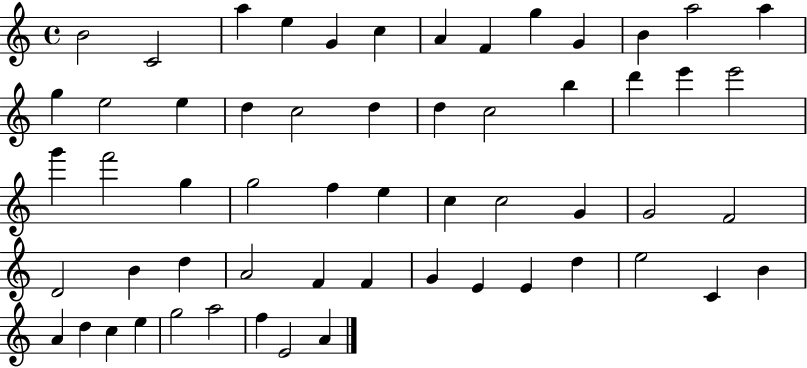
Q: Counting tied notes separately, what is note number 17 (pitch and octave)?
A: D5